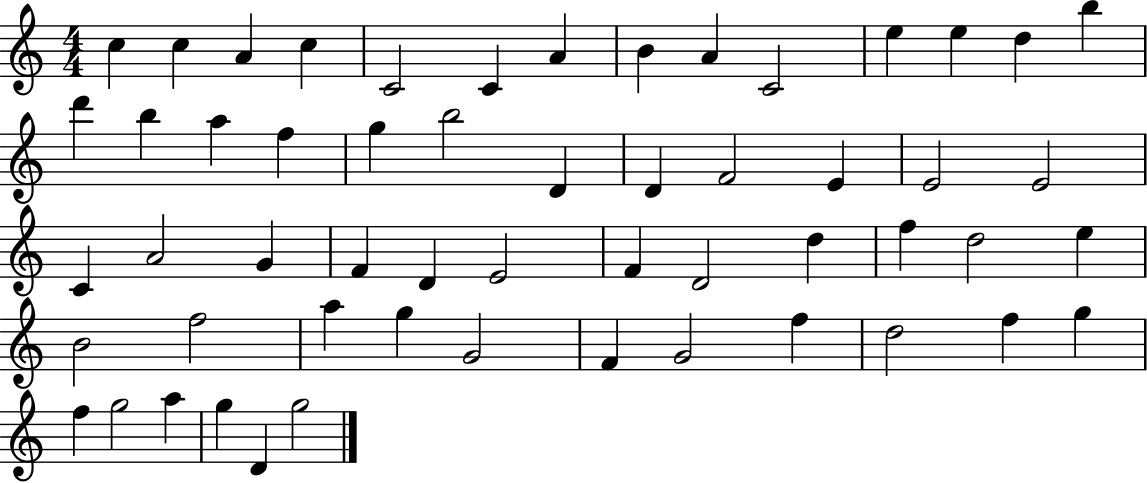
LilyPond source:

{
  \clef treble
  \numericTimeSignature
  \time 4/4
  \key c \major
  c''4 c''4 a'4 c''4 | c'2 c'4 a'4 | b'4 a'4 c'2 | e''4 e''4 d''4 b''4 | \break d'''4 b''4 a''4 f''4 | g''4 b''2 d'4 | d'4 f'2 e'4 | e'2 e'2 | \break c'4 a'2 g'4 | f'4 d'4 e'2 | f'4 d'2 d''4 | f''4 d''2 e''4 | \break b'2 f''2 | a''4 g''4 g'2 | f'4 g'2 f''4 | d''2 f''4 g''4 | \break f''4 g''2 a''4 | g''4 d'4 g''2 | \bar "|."
}